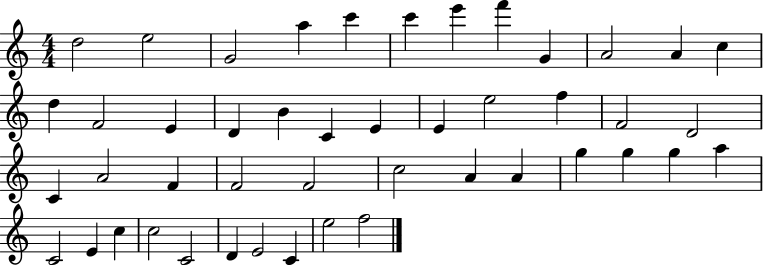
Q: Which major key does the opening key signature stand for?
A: C major